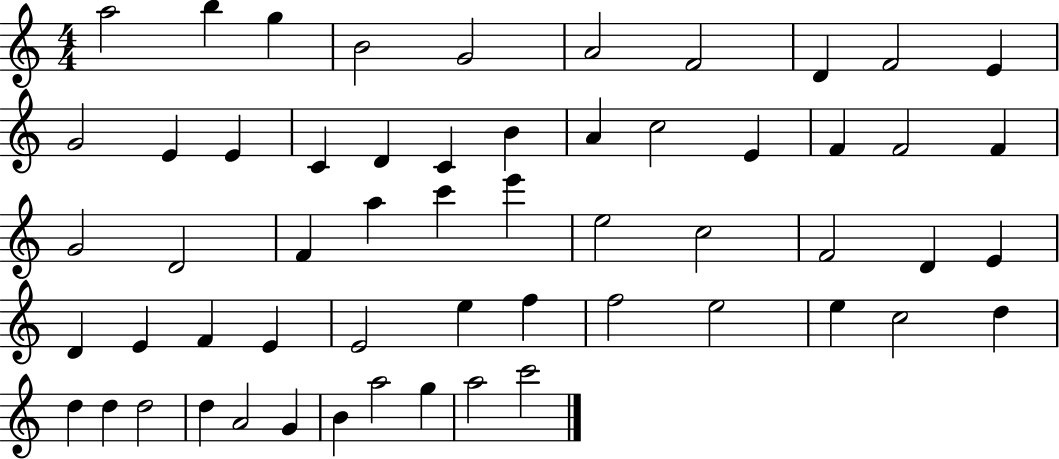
X:1
T:
M:4/4
L:1/8
K:C
a4 b2 g2 | B4 G4 | A4 F4 | D2 F4 E2 |
G4 E2 E2 | C2 D2 C2 B2 | A2 c4 E2 | F2 F4 F2 |
G4 D4 | F2 a2 c'2 e'2 | e4 c4 | F4 D2 E2 |
D2 E2 F2 E2 | E4 e2 f2 | f4 e4 | e2 c4 d2 |
d2 d2 d4 | d2 A4 G2 | B2 a4 g2 | a4 c'4 |]